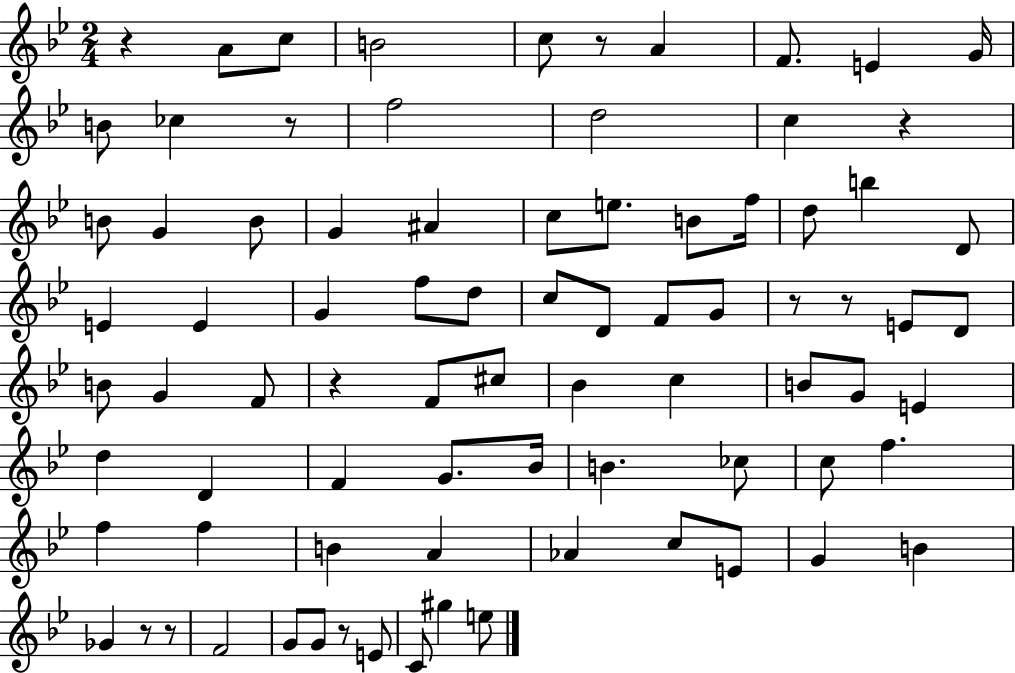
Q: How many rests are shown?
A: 10